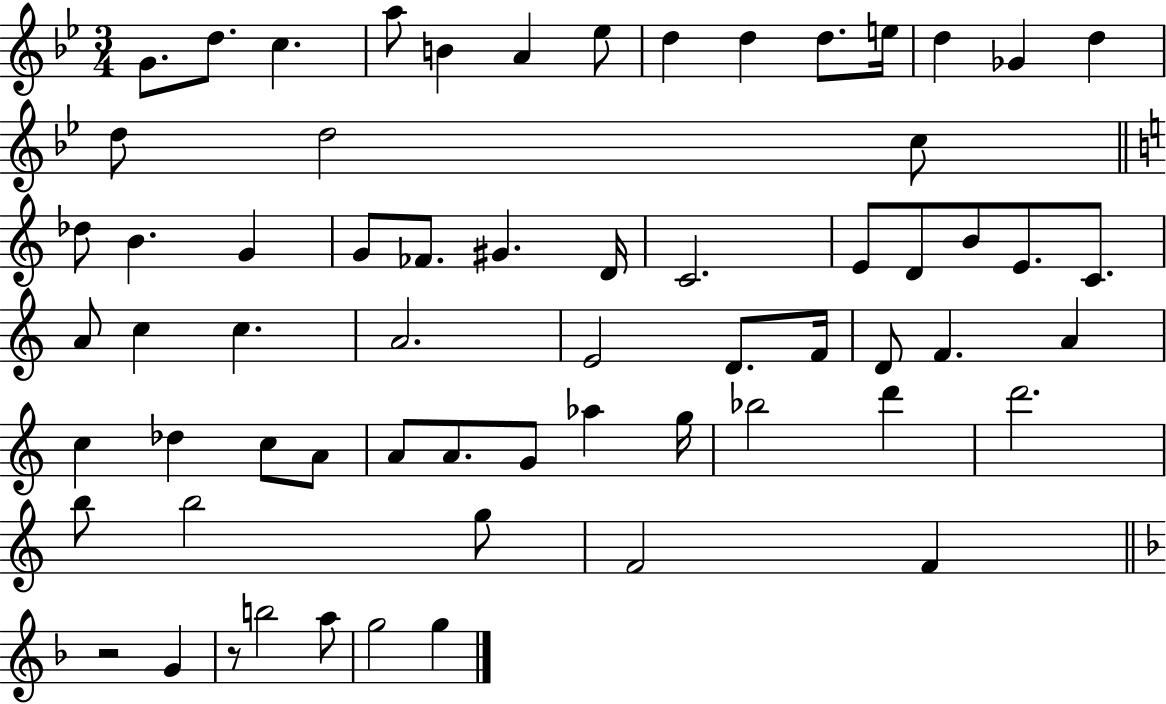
{
  \clef treble
  \numericTimeSignature
  \time 3/4
  \key bes \major
  g'8. d''8. c''4. | a''8 b'4 a'4 ees''8 | d''4 d''4 d''8. e''16 | d''4 ges'4 d''4 | \break d''8 d''2 c''8 | \bar "||" \break \key a \minor des''8 b'4. g'4 | g'8 fes'8. gis'4. d'16 | c'2. | e'8 d'8 b'8 e'8. c'8. | \break a'8 c''4 c''4. | a'2. | e'2 d'8. f'16 | d'8 f'4. a'4 | \break c''4 des''4 c''8 a'8 | a'8 a'8. g'8 aes''4 g''16 | bes''2 d'''4 | d'''2. | \break b''8 b''2 g''8 | f'2 f'4 | \bar "||" \break \key f \major r2 g'4 | r8 b''2 a''8 | g''2 g''4 | \bar "|."
}